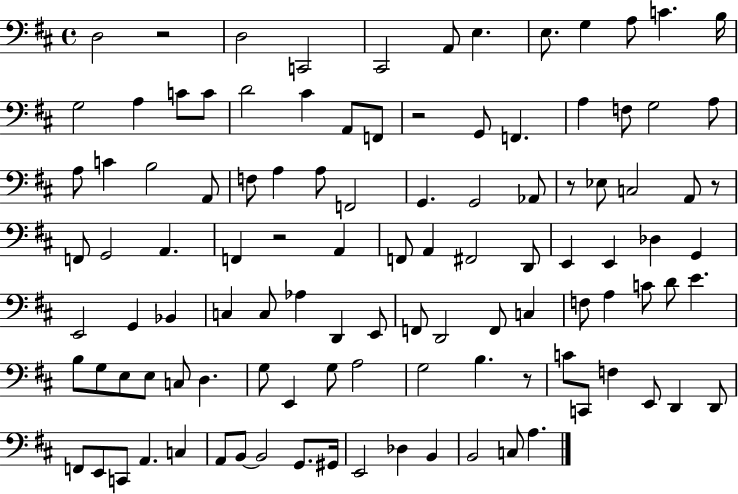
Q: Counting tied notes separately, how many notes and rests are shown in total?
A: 109